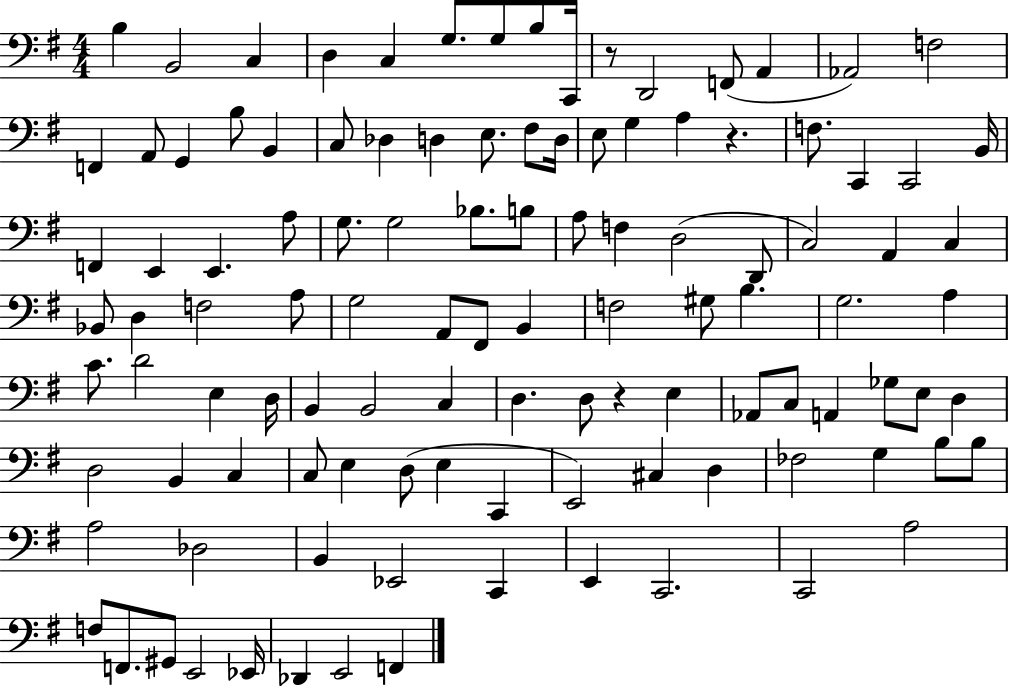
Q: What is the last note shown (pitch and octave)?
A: F2